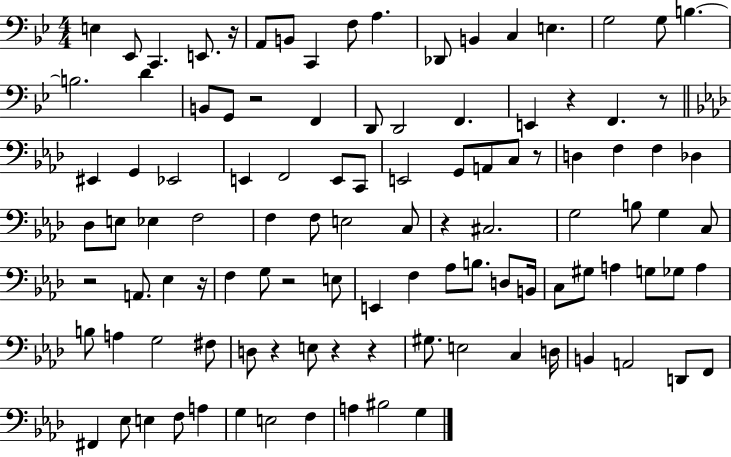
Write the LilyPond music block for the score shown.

{
  \clef bass
  \numericTimeSignature
  \time 4/4
  \key bes \major
  e4 ees,8 c,4. e,8. r16 | a,8 b,8 c,4 f8 a4. | des,8 b,4 c4 e4. | g2 g8 b4.~ | \break b2. d'4 | b,8 g,8 r2 f,4 | d,8 d,2 f,4. | e,4 r4 f,4. r8 | \break \bar "||" \break \key aes \major eis,4 g,4 ees,2 | e,4 f,2 e,8 c,8 | e,2 g,8 a,8 c8 r8 | d4 f4 f4 des4 | \break des8 e8 ees4 f2 | f4 f8 e2 c8 | r4 cis2. | g2 b8 g4 c8 | \break r2 a,8. ees4 r16 | f4 g8 r2 e8 | e,4 f4 aes8 b8. d8 b,16 | c8 gis8 a4 g8 ges8 a4 | \break b8 a4 g2 fis8 | d8 r4 e8 r4 r4 | gis8. e2 c4 d16 | b,4 a,2 d,8 f,8 | \break fis,4 ees8 e4 f8 a4 | g4 e2 f4 | a4 bis2 g4 | \bar "|."
}